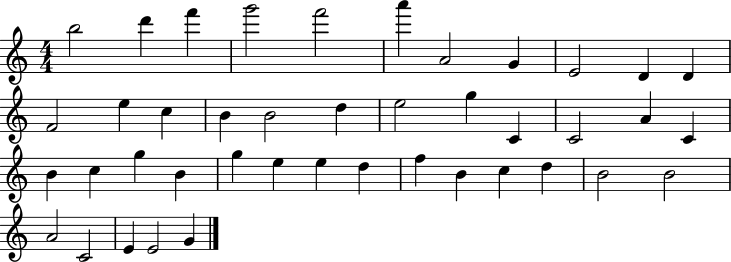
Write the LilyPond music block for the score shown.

{
  \clef treble
  \numericTimeSignature
  \time 4/4
  \key c \major
  b''2 d'''4 f'''4 | g'''2 f'''2 | a'''4 a'2 g'4 | e'2 d'4 d'4 | \break f'2 e''4 c''4 | b'4 b'2 d''4 | e''2 g''4 c'4 | c'2 a'4 c'4 | \break b'4 c''4 g''4 b'4 | g''4 e''4 e''4 d''4 | f''4 b'4 c''4 d''4 | b'2 b'2 | \break a'2 c'2 | e'4 e'2 g'4 | \bar "|."
}